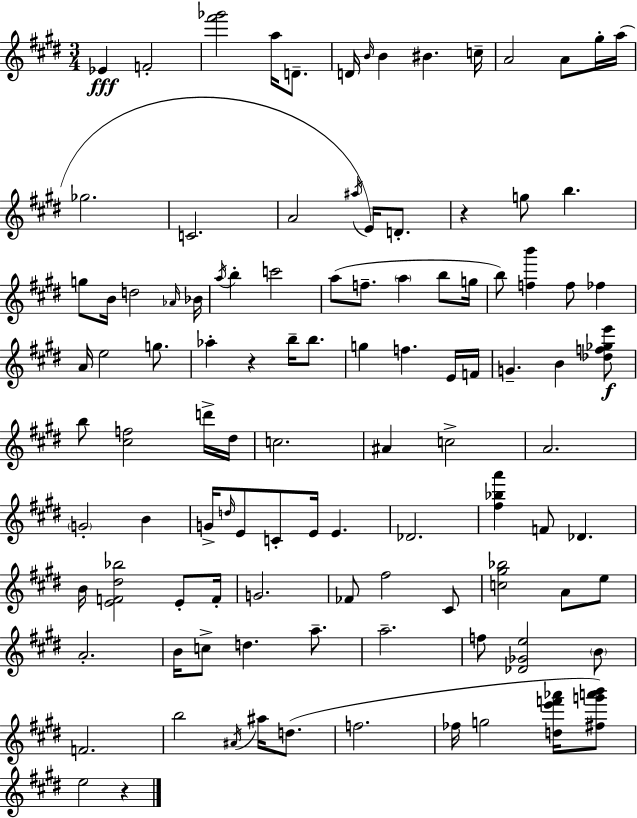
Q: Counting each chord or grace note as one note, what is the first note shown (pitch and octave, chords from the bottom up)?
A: Eb4